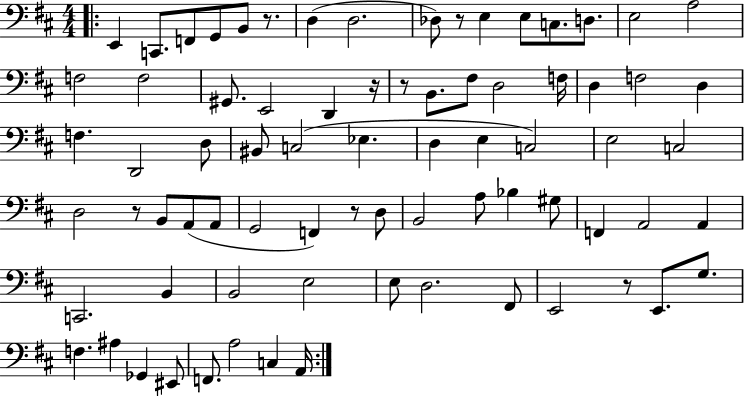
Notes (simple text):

E2/q C2/e. F2/e G2/e B2/e R/e. D3/q D3/h. Db3/e R/e E3/q E3/e C3/e. D3/e. E3/h A3/h F3/h F3/h G#2/e. E2/h D2/q R/s R/e B2/e. F#3/e D3/h F3/s D3/q F3/h D3/q F3/q. D2/h D3/e B#2/e C3/h Eb3/q. D3/q E3/q C3/h E3/h C3/h D3/h R/e B2/e A2/e A2/e G2/h F2/q R/e D3/e B2/h A3/e Bb3/q G#3/e F2/q A2/h A2/q C2/h. B2/q B2/h E3/h E3/e D3/h. F#2/e E2/h R/e E2/e. G3/e. F3/q. A#3/q Gb2/q E#2/e F2/e. A3/h C3/q A2/s